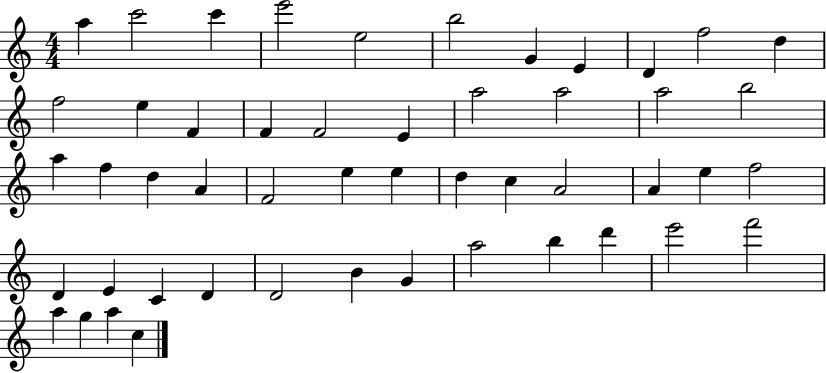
X:1
T:
M:4/4
L:1/8
K:C
a2 c'4 c'2 | e'4 e4 | b4 G2 E2 | D2 f4 d2 |
f4 e2 F2 | F2 F4 E2 | a4 a4 | a4 b4 |
a2 f2 d2 A2 | F4 e2 e2 | d2 c2 A4 | A2 e2 f4 |
D2 E2 C2 D2 | D4 B2 G2 | a4 b2 d'2 | e'4 f'4 |
a2 g2 a2 c2 |]